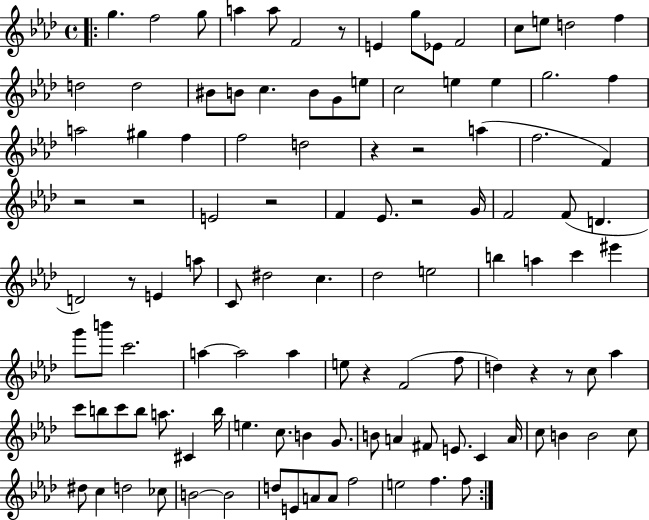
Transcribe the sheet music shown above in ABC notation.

X:1
T:
M:C
L:1/8
K:Ab
|: g3 f4 g | =a2 =a F4 z | =E2 g _E F4 | c =e =d4 f2 |
=d4 =d4 | ^B =B c3 =B G =e | c4 =e2 =e2 | g6 f2 |
=a4 ^g2 f2 | f4 =d4 | z2 z4 (=a2 | f6 F2) |
z4 z4 | =E4 z4 | F2 E3/2 z4 G/2 | F4 (F =D3 |
=D4) z =E2 =a | C ^d4 c3 | d4 =e4 | =b2 =a2 c'2 ^e'2 |
g' =b' c'6 | =a2- =a4 =a2 | =e z2 (F4 f | =d2) z2 z c a2 |
c' =b c' =b =a3/2 ^C2 =b/2 | =e3 c3/2 =B2 G3/2 | =B =A2 ^F =E3/2 C2 =A/2 | c =B2 =B4 c |
^d c2 =d4 _c | =B4- =B4 | =d =E =A =A f4 | =e4 f3 f :|